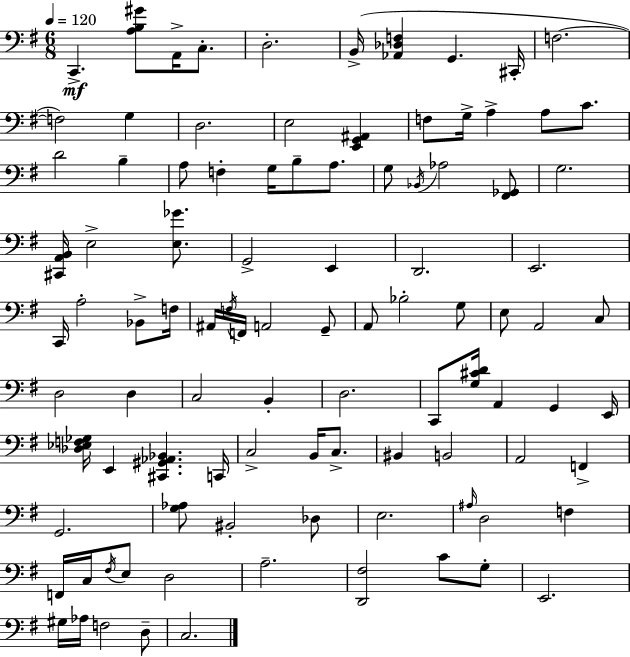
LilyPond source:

{
  \clef bass
  \numericTimeSignature
  \time 6/8
  \key g \major
  \tempo 4 = 120
  c,4.->\mf <a b gis'>8 a,16-> c8.-. | d2.-. | b,16->( <aes, des f>4 g,4. cis,16-. | f2.~ | \break f2) g4 | d2. | e2 <e, g, ais,>4 | f8 g16-> a4-> a8 c'8. | \break d'2 b4-- | a8 f4-. g16 b8-- a8. | g8 \acciaccatura { bes,16 } aes2 <fis, ges,>8 | g2. | \break <cis, a, b,>16 e2-> <e ges'>8. | g,2-> e,4 | d,2. | e,2. | \break c,16 a2-. bes,8-> f16 | ais,16 \acciaccatura { f16 } f,16 a,2 g,8-- | a,8 bes2-. g8 | e8 a,2 c8 | \break d2 d4 | c2 b,4-. | d2. | c,8 <g cis' d'>16 a,4 g,4 e,16 | \break <des ees f ges>16 e,4 <cis, gis, aes, bes,>4. c,16 | c2-> b,16 c8.-> | bis,4 b,2 | a,2 f,4-> | \break g,2. | <g aes>8 bis,2-. des8 | e2. | \grace { ais16 } d2 f4 | \break f,16 c16 \acciaccatura { fis16 } e8 d2 | a2.-- | <d, fis>2 c'8 g8-. | e,2. | \break gis16 aes16 f2 d8-- | c2. | \bar "|."
}